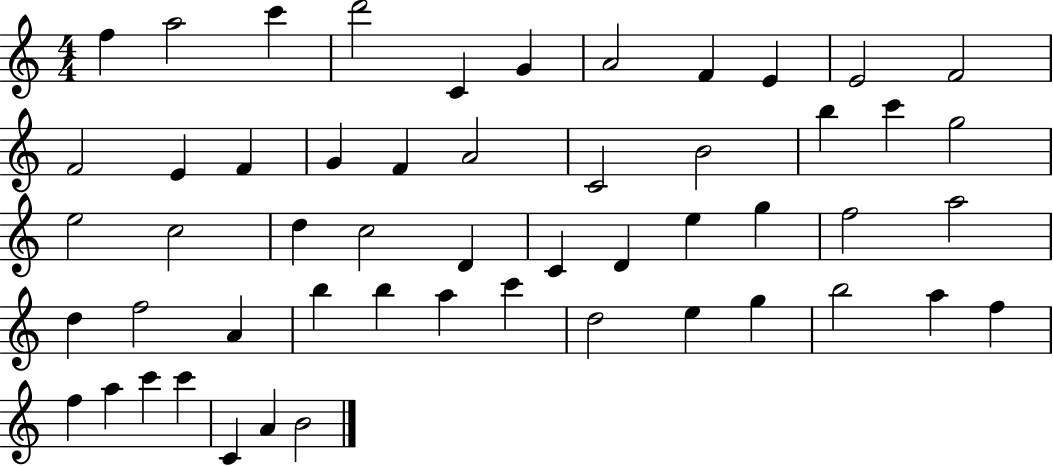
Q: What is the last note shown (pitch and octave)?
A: B4